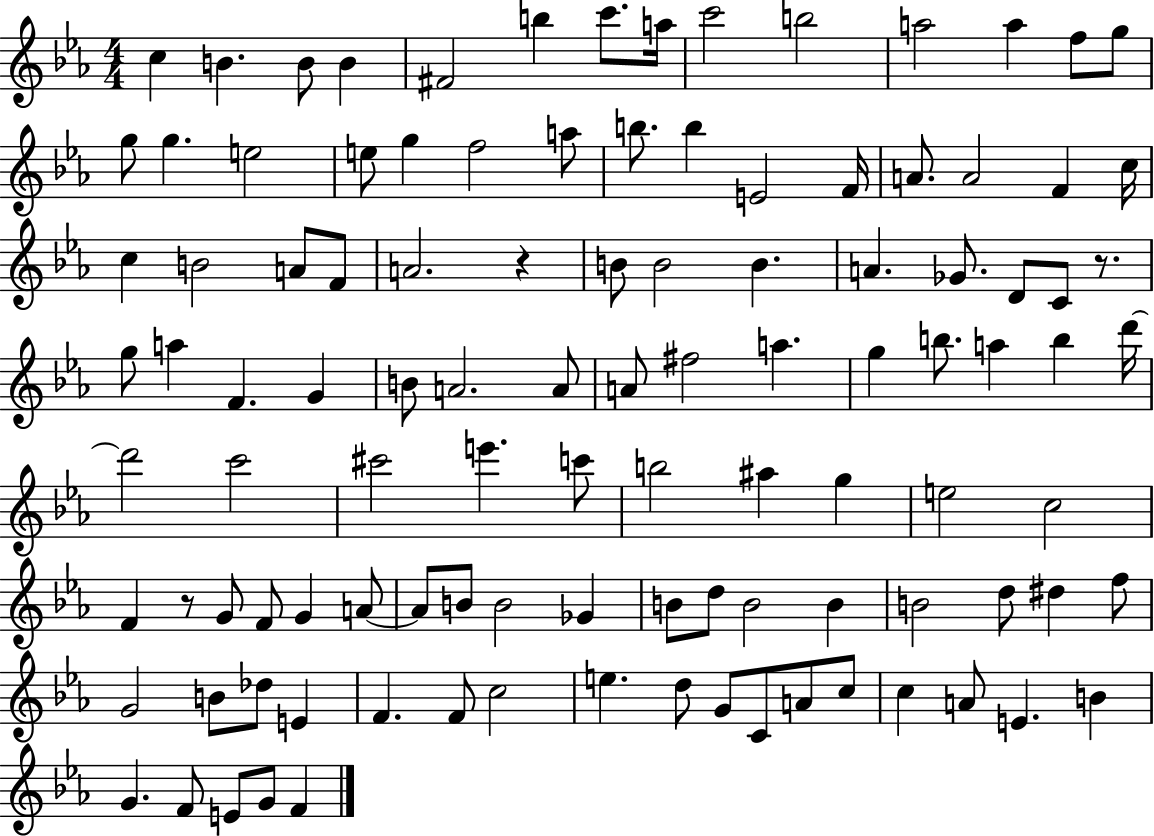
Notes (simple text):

C5/q B4/q. B4/e B4/q F#4/h B5/q C6/e. A5/s C6/h B5/h A5/h A5/q F5/e G5/e G5/e G5/q. E5/h E5/e G5/q F5/h A5/e B5/e. B5/q E4/h F4/s A4/e. A4/h F4/q C5/s C5/q B4/h A4/e F4/e A4/h. R/q B4/e B4/h B4/q. A4/q. Gb4/e. D4/e C4/e R/e. G5/e A5/q F4/q. G4/q B4/e A4/h. A4/e A4/e F#5/h A5/q. G5/q B5/e. A5/q B5/q D6/s D6/h C6/h C#6/h E6/q. C6/e B5/h A#5/q G5/q E5/h C5/h F4/q R/e G4/e F4/e G4/q A4/e A4/e B4/e B4/h Gb4/q B4/e D5/e B4/h B4/q B4/h D5/e D#5/q F5/e G4/h B4/e Db5/e E4/q F4/q. F4/e C5/h E5/q. D5/e G4/e C4/e A4/e C5/e C5/q A4/e E4/q. B4/q G4/q. F4/e E4/e G4/e F4/q